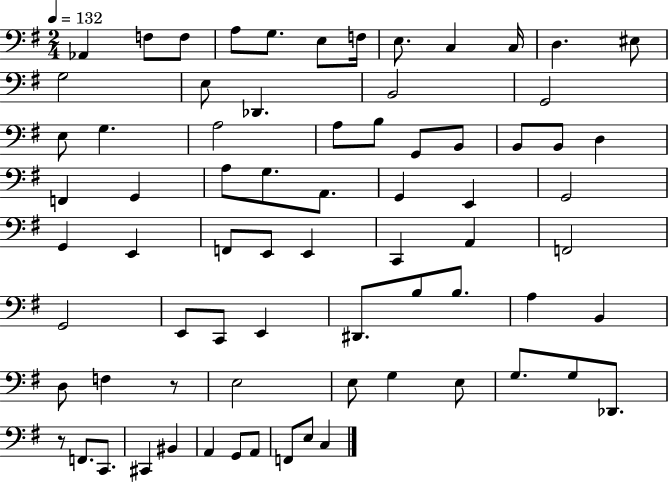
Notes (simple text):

Ab2/q F3/e F3/e A3/e G3/e. E3/e F3/s E3/e. C3/q C3/s D3/q. E#3/e G3/h E3/e Db2/q. B2/h G2/h E3/e G3/q. A3/h A3/e B3/e G2/e B2/e B2/e B2/e D3/q F2/q G2/q A3/e G3/e. A2/e. G2/q E2/q G2/h G2/q E2/q F2/e E2/e E2/q C2/q A2/q F2/h G2/h E2/e C2/e E2/q D#2/e. B3/e B3/e. A3/q B2/q D3/e F3/q R/e E3/h E3/e G3/q E3/e G3/e. G3/e Db2/e. R/e F2/e. C2/e. C#2/q B#2/q A2/q G2/e A2/e F2/e E3/e C3/q